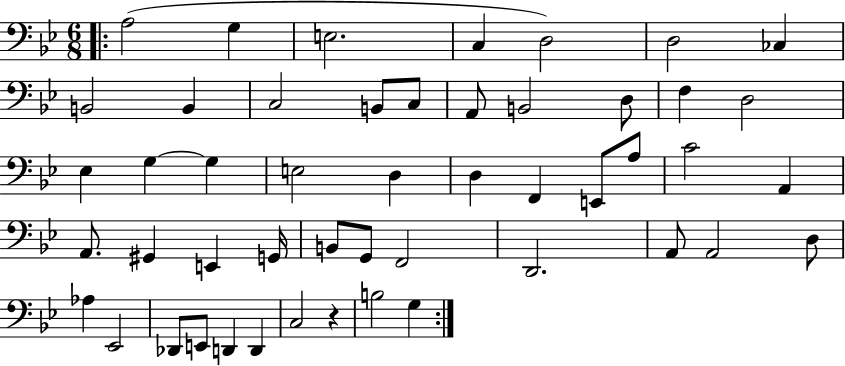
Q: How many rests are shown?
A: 1